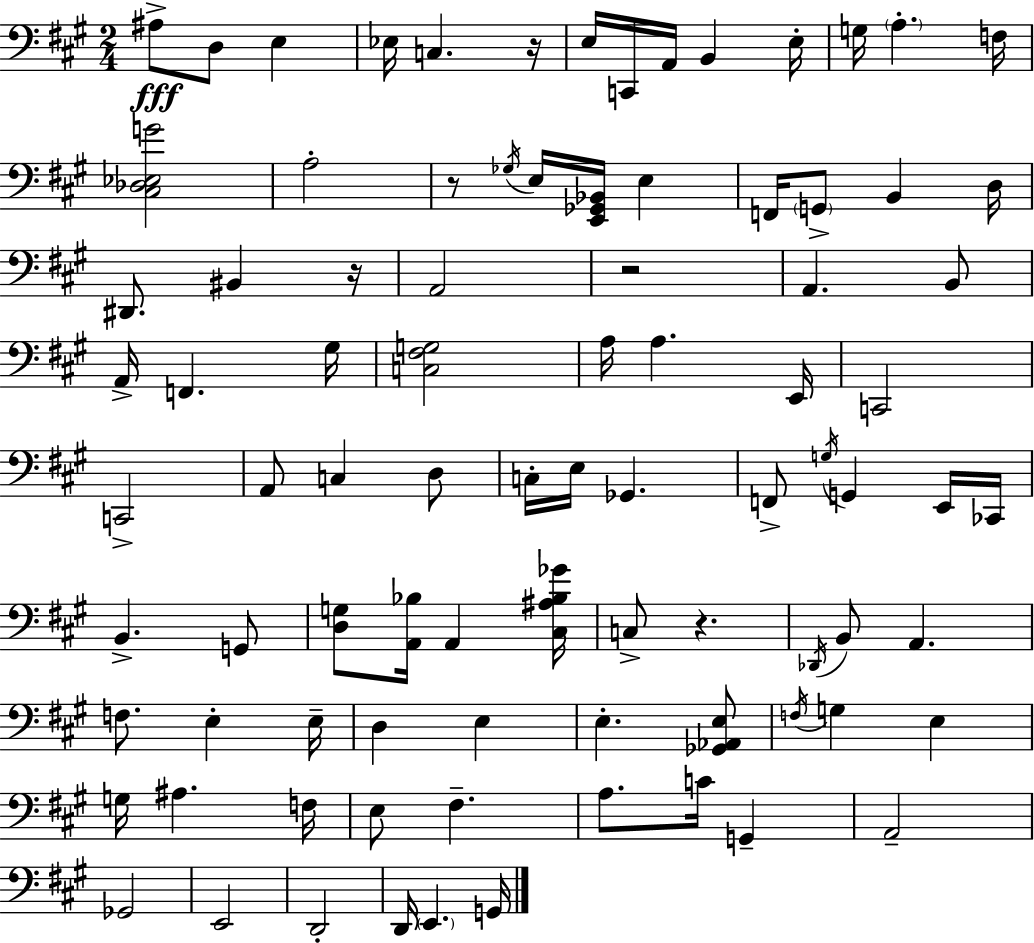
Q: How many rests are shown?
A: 5